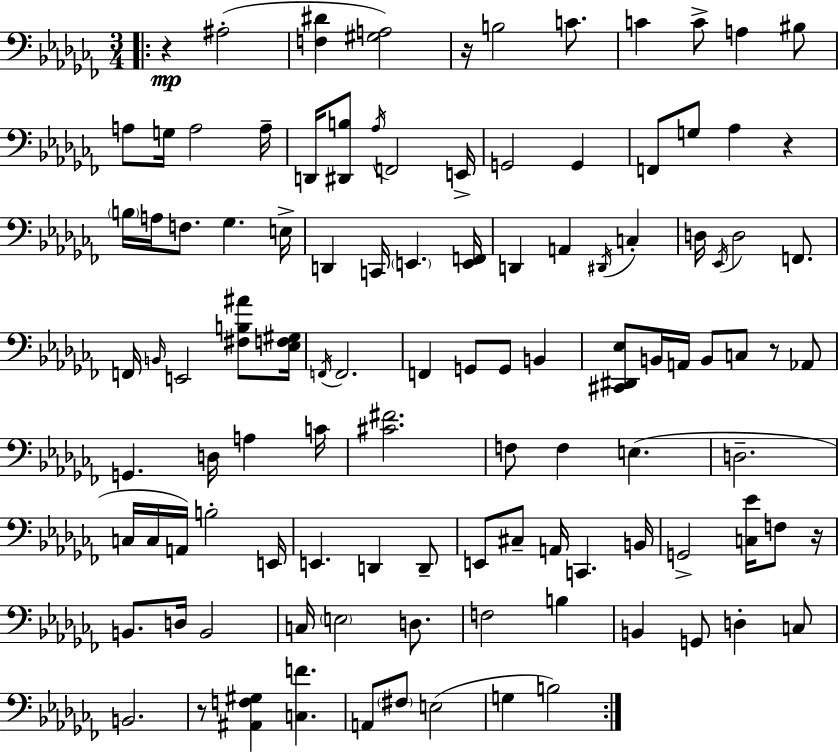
{
  \clef bass
  \numericTimeSignature
  \time 3/4
  \key aes \minor
  \repeat volta 2 { \bar ".|:" r4\mp ais2-.( | <f dis'>4 <gis a>2) | r16 b2 c'8. | c'4 c'8-> a4 bis8 | \break a8 g16 a2 a16-- | d,16 <dis, b>8 \acciaccatura { aes16 } f,2 e,16-> | g,2 g,4 | f,8 g8 aes4 r4 | \break \parenthesize b16 a16 f8. ges4. e16-> | d,4 c,16 \parenthesize e,4. <e, f,>16 | d,4 a,4 \acciaccatura { dis,16 } c4-. | d16 \acciaccatura { ees,16 } d2 f,8. | \break f,16 \grace { b,16 } e,2 <fis b ais'>8 <ees f gis>16 | \acciaccatura { f,16 } f,2. | f,4 g,8 g,8 b,4 | <cis, dis, ees>8 b,16 a,16 b,8 c8 r8 aes,8 | \break g,4. d16 a4 c'16 | <cis' fis'>2. | f8 f4 e4.( | d2.-- | \break c16 c16 a,16) b2-. e,16 | e,4. d,4 d,8-- | e,8 cis8-- a,16 c,4. b,16 | g,2-> <c ees'>16 f8 r16 | \break b,8. d16 b,2 | c16 \parenthesize e2 d8. | f2 b4 | b,4 g,8 d4-. c8 | \break b,2. | r8 <ais, f gis>4 <c f'>4. | a,8 \parenthesize fis8 e2( | g4 b2) | \break }
}